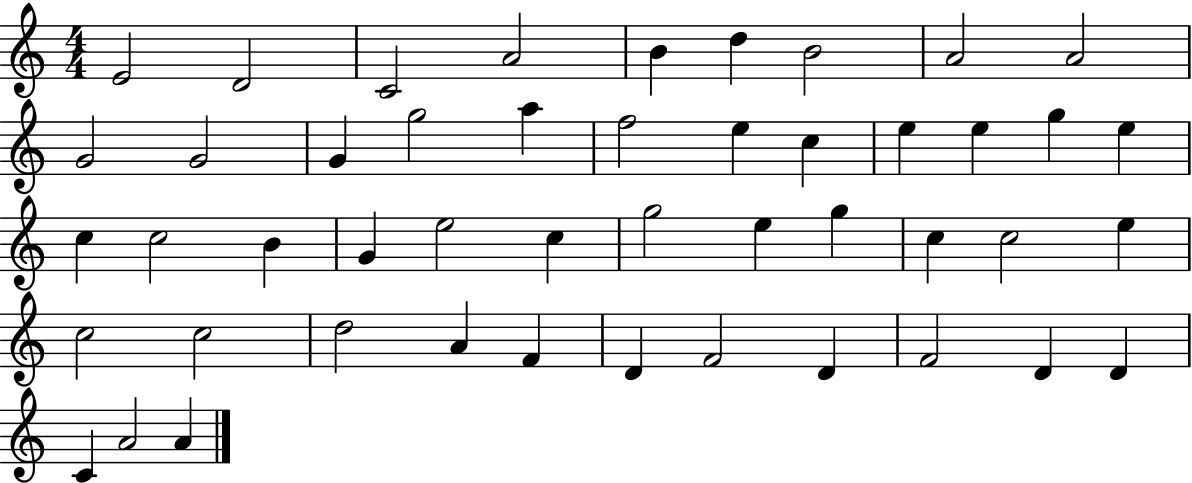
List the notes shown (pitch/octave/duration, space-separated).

E4/h D4/h C4/h A4/h B4/q D5/q B4/h A4/h A4/h G4/h G4/h G4/q G5/h A5/q F5/h E5/q C5/q E5/q E5/q G5/q E5/q C5/q C5/h B4/q G4/q E5/h C5/q G5/h E5/q G5/q C5/q C5/h E5/q C5/h C5/h D5/h A4/q F4/q D4/q F4/h D4/q F4/h D4/q D4/q C4/q A4/h A4/q